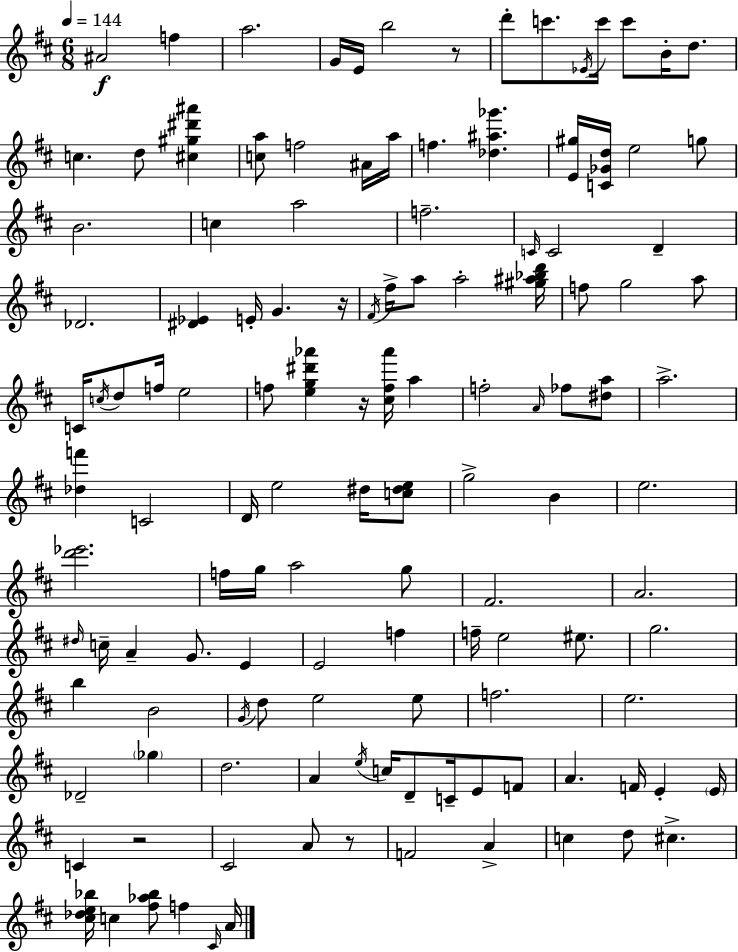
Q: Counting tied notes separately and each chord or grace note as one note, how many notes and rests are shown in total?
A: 127